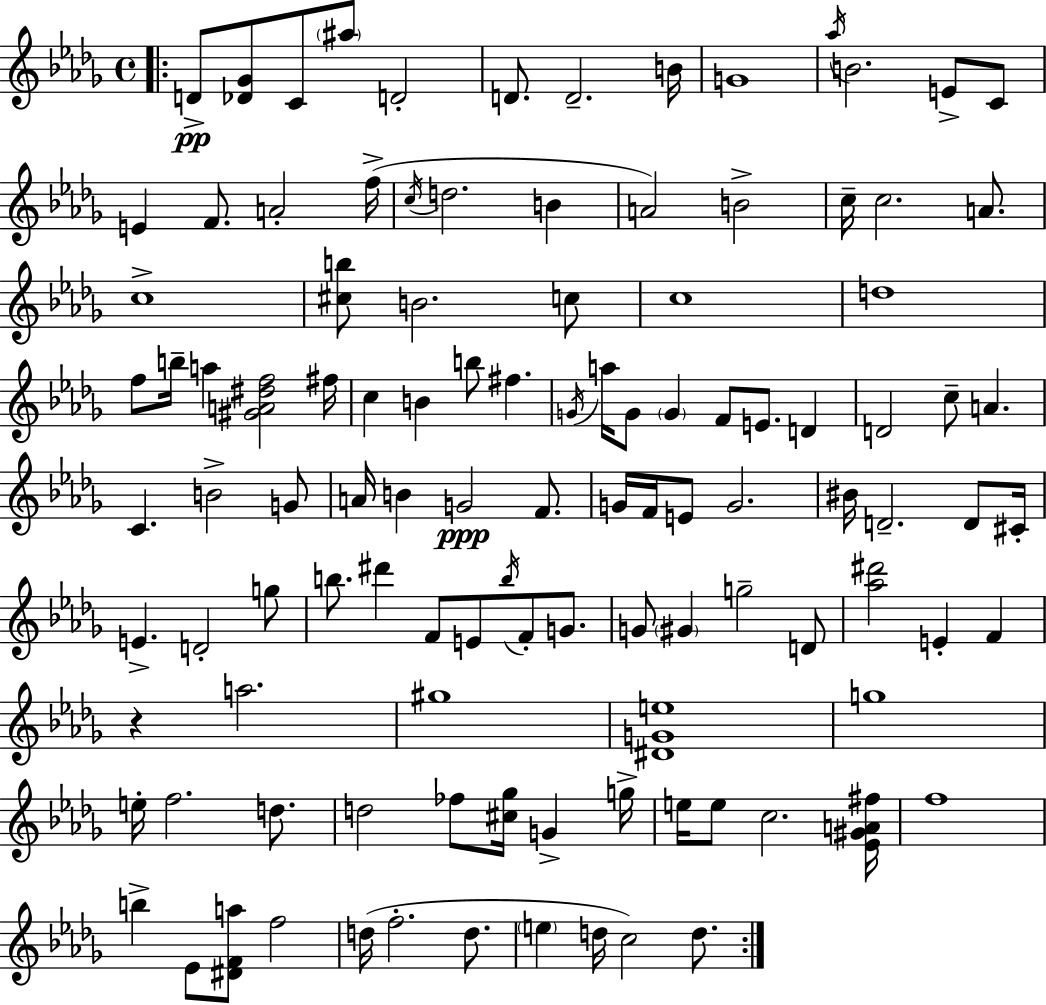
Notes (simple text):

D4/e [Db4,Gb4]/e C4/e A#5/e D4/h D4/e. D4/h. B4/s G4/w {Ab5/s} B4/h. E4/e C4/e E4/q F4/e. A4/h F5/s {C5/s} D5/h. B4/q A4/h B4/h C5/s C5/h. A4/e. C5/w [C#5,B5]/e B4/h. C5/e C5/w D5/w F5/e B5/s A5/q [G#4,A4,D#5,F5]/h F#5/s C5/q B4/q B5/e F#5/q. {G4/s} A5/s G4/e G4/q F4/e E4/e. D4/q D4/h C5/e A4/q. C4/q. B4/h G4/e A4/s B4/q G4/h F4/e. G4/s F4/s E4/e G4/h. B#4/s D4/h. D4/e C#4/s E4/q. D4/h G5/e B5/e. D#6/q F4/e E4/e {B5/s} F4/e G4/e. G4/e G#4/q G5/h D4/e [Ab5,D#6]/h E4/q F4/q R/q A5/h. G#5/w [D#4,G4,E5]/w G5/w E5/s F5/h. D5/e. D5/h Fb5/e [C#5,Gb5]/s G4/q G5/s E5/s E5/e C5/h. [Eb4,G#4,A4,F#5]/s F5/w B5/q Eb4/e [D#4,F4,A5]/e F5/h D5/s F5/h. D5/e. E5/q D5/s C5/h D5/e.